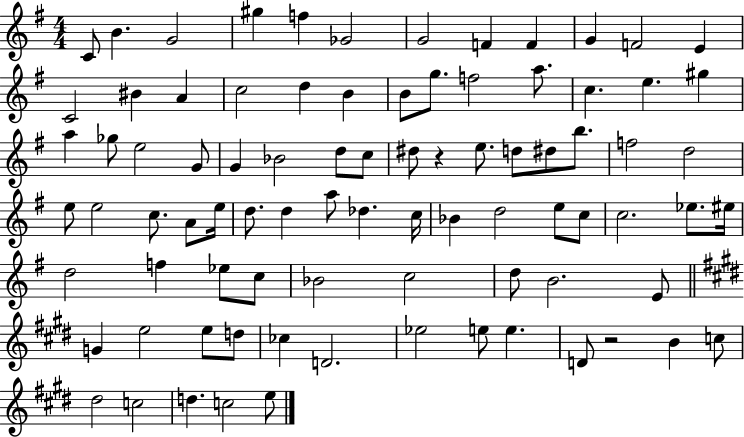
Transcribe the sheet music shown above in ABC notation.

X:1
T:
M:4/4
L:1/8
K:G
C B3 G4 | ^g2 =f2 _G4 | G4 =F2 =F2 | G2 =F4 E2 |
C4 ^B2 A2 | c4 d2 B2 | B g3/2 =f4 a3/2 | c3 e3 ^g2 |
a2 _g e4 =G | G2 _B4 d c | ^d z2 e3/2 =d ^d b3/2 | =f4 d4 |
e e4 c3/2 A e/2 | d3/2 d2 a _d3 c/2 | _B2 d4 e c | c6 _e3/2 ^e/2 |
d4 =f2 _e c | _B4 c4 | d B6 E ||
K:E
=G2 e4 e =d | _c2 =D6 | _e4 =e =e3 | =D z4 B2 =c |
d4 =c4 | =d3 =c4 e |]